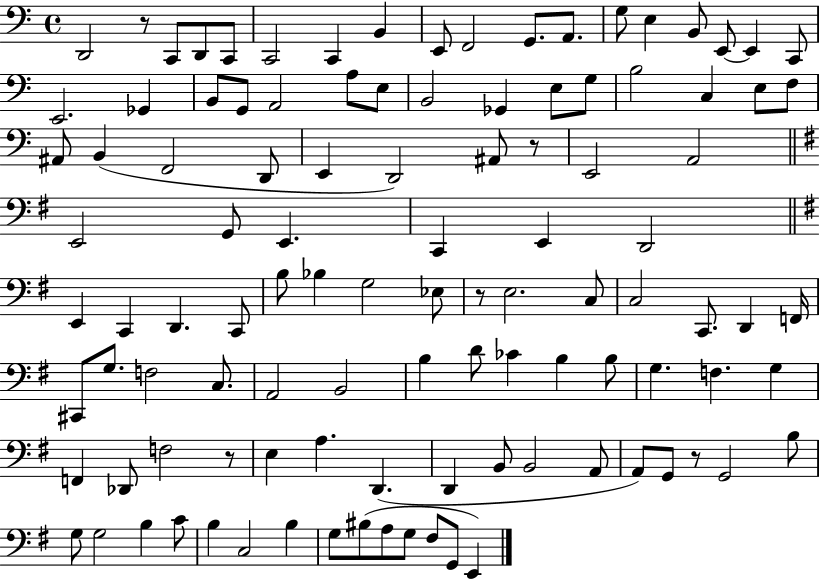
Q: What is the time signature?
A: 4/4